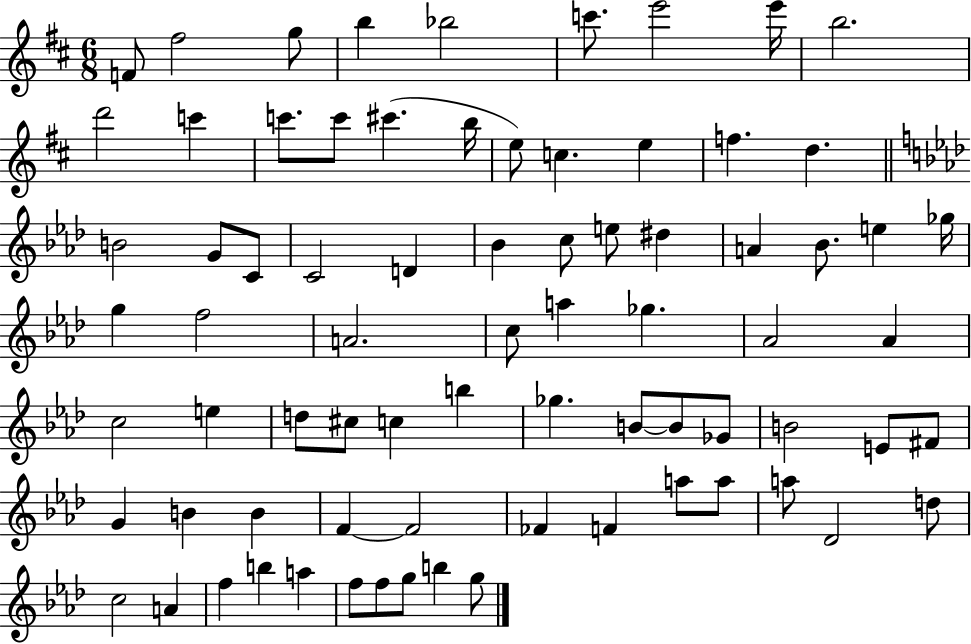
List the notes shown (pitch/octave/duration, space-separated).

F4/e F#5/h G5/e B5/q Bb5/h C6/e. E6/h E6/s B5/h. D6/h C6/q C6/e. C6/e C#6/q. B5/s E5/e C5/q. E5/q F5/q. D5/q. B4/h G4/e C4/e C4/h D4/q Bb4/q C5/e E5/e D#5/q A4/q Bb4/e. E5/q Gb5/s G5/q F5/h A4/h. C5/e A5/q Gb5/q. Ab4/h Ab4/q C5/h E5/q D5/e C#5/e C5/q B5/q Gb5/q. B4/e B4/e Gb4/e B4/h E4/e F#4/e G4/q B4/q B4/q F4/q F4/h Fb4/q F4/q A5/e A5/e A5/e Db4/h D5/e C5/h A4/q F5/q B5/q A5/q F5/e F5/e G5/e B5/q G5/e